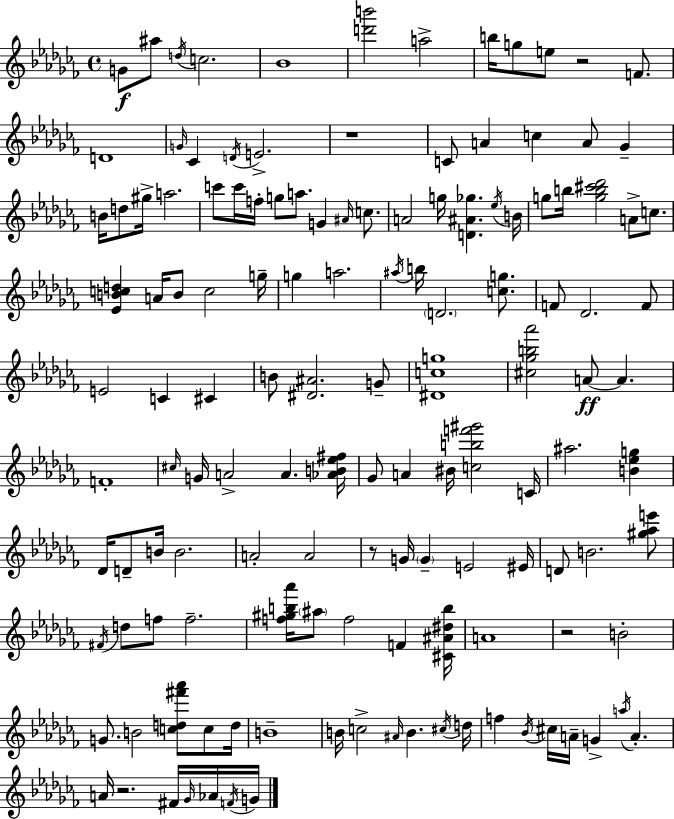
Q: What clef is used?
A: treble